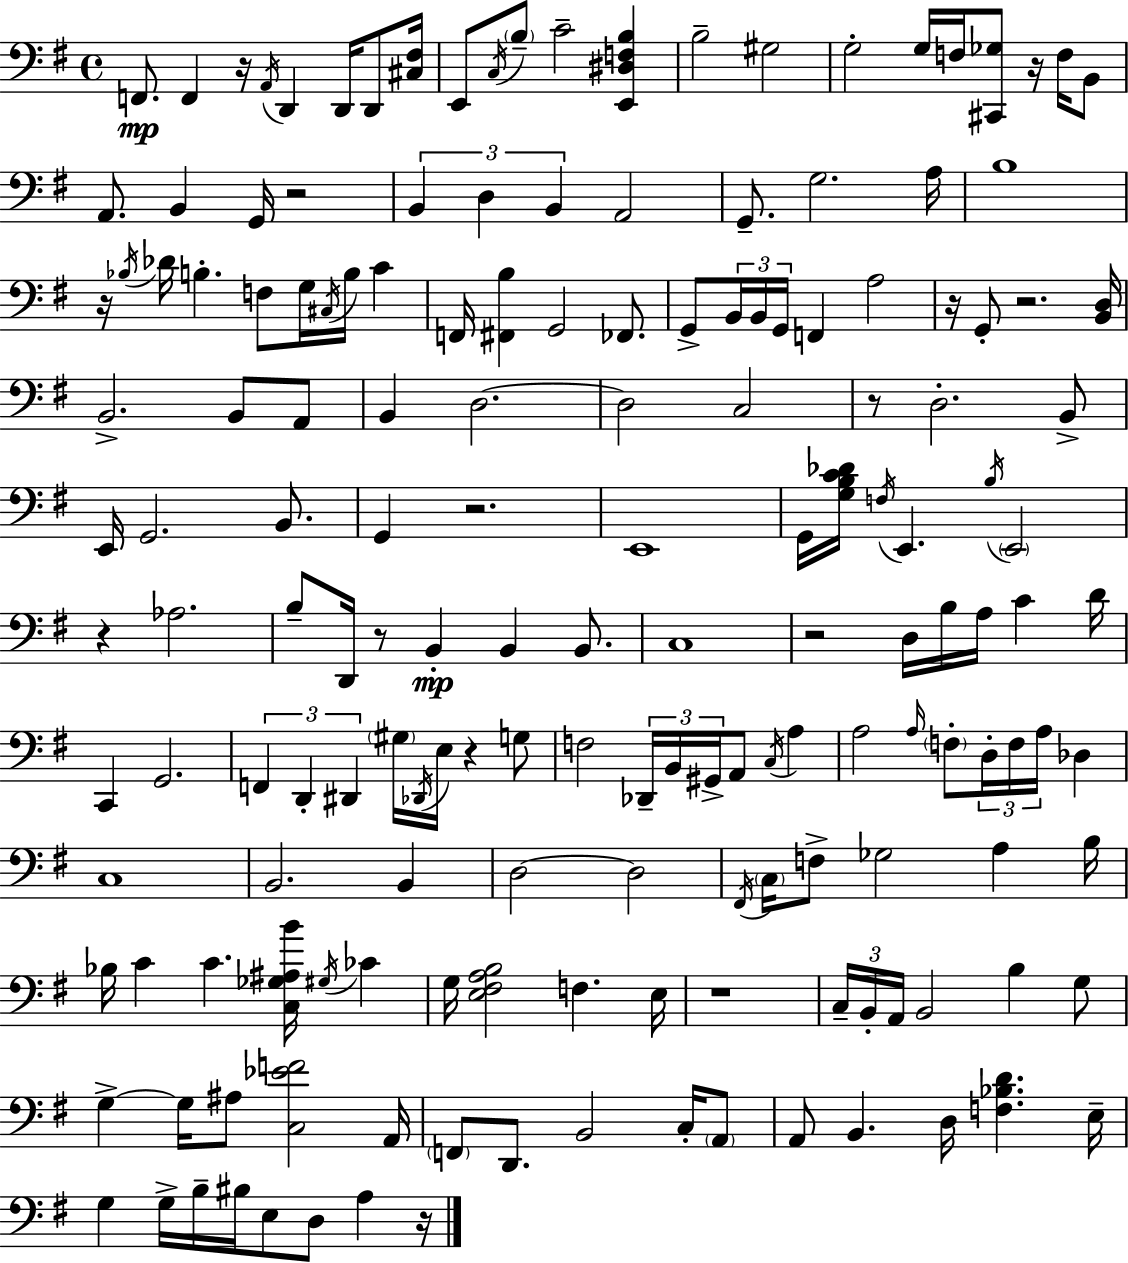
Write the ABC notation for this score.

X:1
T:
M:C
L:1/8
K:G clef=bass
!mp!=F,,3/2 =F,,2 z/2 {/A,,/2} D,,2 D,,/2 D,, [^C,^F,]/2 | E,, {/C,/2} !tenuto!B, !tenuto!C4 [E,,^D,=F,B,]2 | !tenuto!B,4 ^G,4 | .G,4 G,/2 =F,/2 [^C,,_G,] z/2 =F,/2 B,, |
A,,3/2 B,,2 G,,/2 z4 | (3B,,2 D,2 B,,2 A,,4 | !tenuto!G,,3/2 G,6 A,/2 | B,8 |
z/2 {/_B,/2} _D/2 .=B,3 =F, G,/2 {/^C,/2} =B,/2 =C2 | =F,,/2 [^F,,B,]2 G,,4 _F,,3/2 | !accent!G,, (3B,,/2 B,,/2 G,,/2 =F,,2 A,4 | z/2 .G,, z6 [B,,D,]/2 |
!accent!B,,6 B,, A,, | B,,2 D,6- | D,4 C,4 | z .D,6 !accent!B,, |
E,,/2 G,,6 B,,3/2 | G,,2 z6 | E,,8 | G,,/2 [G,B,C_D]/2 {/=F,/2} E,,3 {/B,/2} E,,4 |
z2 _A,6 | !tenuto!B, D,,/2 z !mp!.B,,2 B,,2 B,,3/2 | C,8 | z4 D,/2 B,/2 A,/2 C2 D/2 |
C,,2 G,,6 | (3=F,,2 .D,,2 ^D,,2 ^G,/2 {/_D,,/2} E,/2 z2 =G, | =F,4 (3!tenuto!_D,,/2 B,,/2 !accent!^G,,/2 A,, {/C,/2} A,2 | A,4 {A,/2} .=F, (3.D,/2 =F,/2 A,/2 _D,2 |
C,8 | B,,6 B,,2 | D,4- D,4 | {/F,,/2} C,/2 !accent!=F, _G,4 A,2 B,/2 |
_B,/2 C2 C3 [C,_G,^A,=B]/2 {/^G,/2} _C2 | G,/2 [E,F,A,B,]4 =F,3 E,/2 | z8 | (3!tenuto!C,/2 .B,,/2 A,,/2 B,,4 B,2 G, |
!accent!G,2- G,/2 ^A, [C,_E=F]4 =A,,/2 | =F,, D,,3/2 B,,4 .C,/2 A,, | A,, B,,3 D,/2 [=F,_B,D]3 !tenuto!E,/2 | G,2 !accent!G,/2 !tenuto!B,/2 ^B,/2 E, D, A,2 z/2 |]